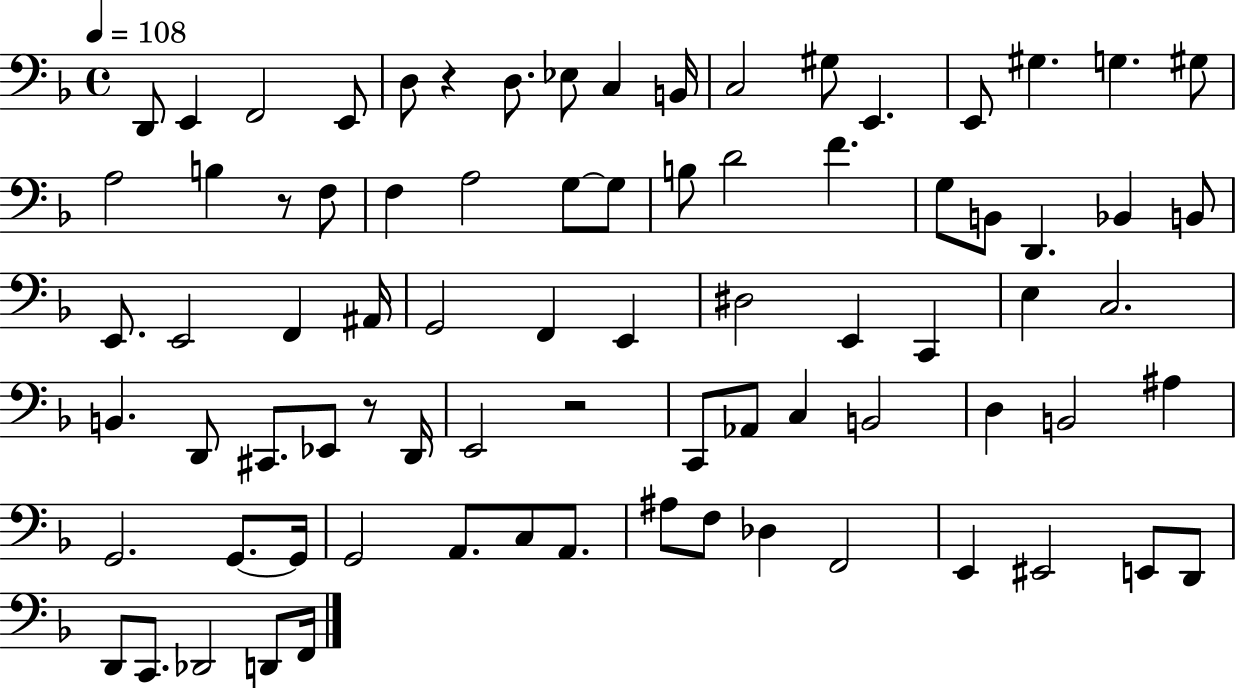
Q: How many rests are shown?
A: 4